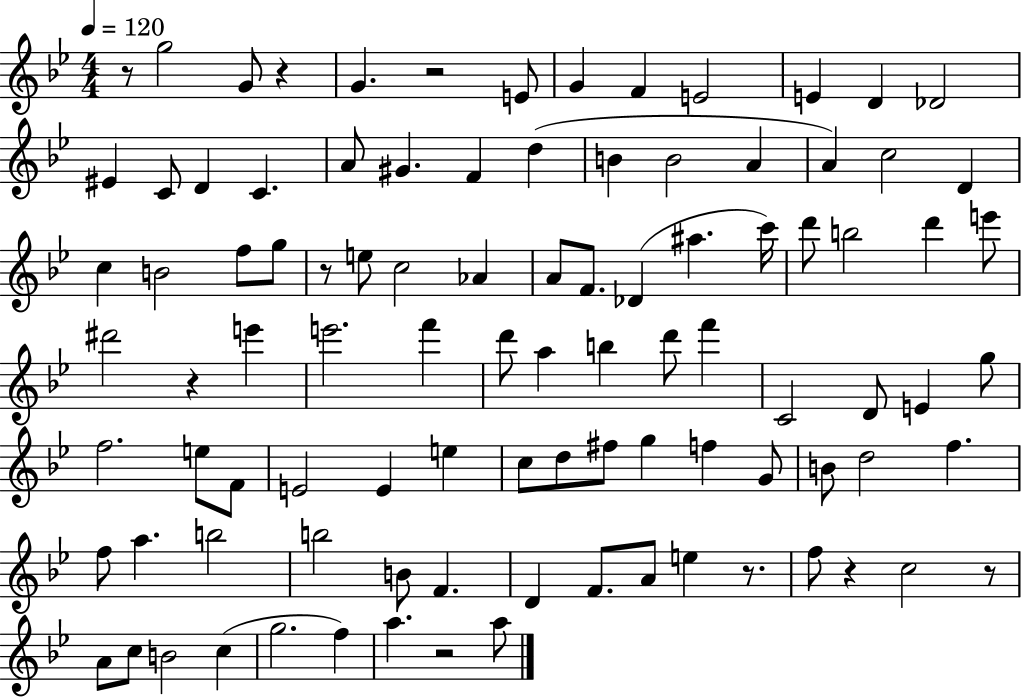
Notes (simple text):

R/e G5/h G4/e R/q G4/q. R/h E4/e G4/q F4/q E4/h E4/q D4/q Db4/h E#4/q C4/e D4/q C4/q. A4/e G#4/q. F4/q D5/q B4/q B4/h A4/q A4/q C5/h D4/q C5/q B4/h F5/e G5/e R/e E5/e C5/h Ab4/q A4/e F4/e. Db4/q A#5/q. C6/s D6/e B5/h D6/q E6/e D#6/h R/q E6/q E6/h. F6/q D6/e A5/q B5/q D6/e F6/q C4/h D4/e E4/q G5/e F5/h. E5/e F4/e E4/h E4/q E5/q C5/e D5/e F#5/e G5/q F5/q G4/e B4/e D5/h F5/q. F5/e A5/q. B5/h B5/h B4/e F4/q. D4/q F4/e. A4/e E5/q R/e. F5/e R/q C5/h R/e A4/e C5/e B4/h C5/q G5/h. F5/q A5/q. R/h A5/e